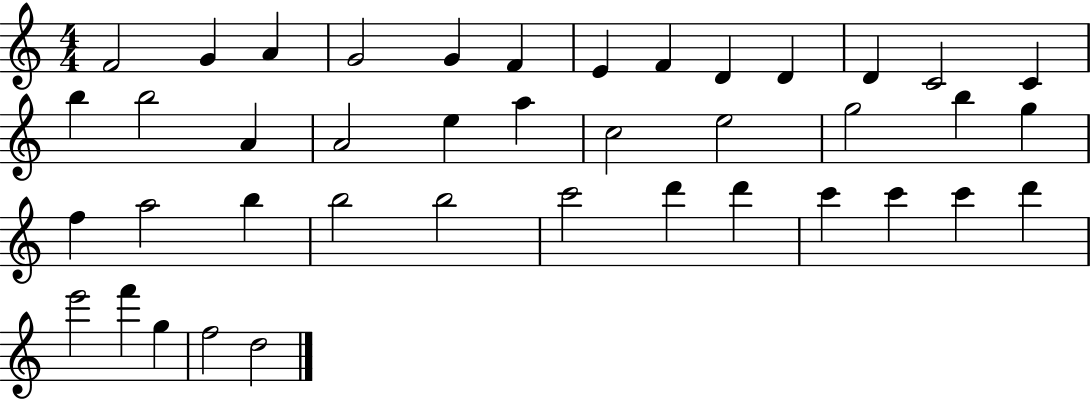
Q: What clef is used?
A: treble